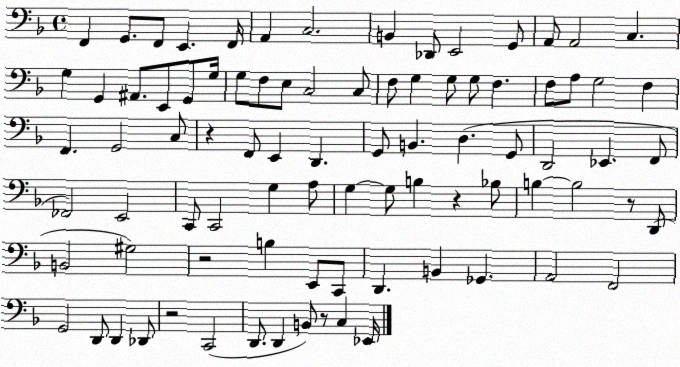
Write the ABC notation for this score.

X:1
T:
M:C
L:1/8
K:F clef=bass
F,,2 G,,3/2 F,, E,,3 F,,/2 | A,,2 C,6 | =B,,2 _D,, E,,4 G,, | A,, A,,4 C,3 |
G,2 G,,2 ^A,,3/2 E,, G,, G,/2 | G, F, E, C,4 C, | F, G,2 G, G, F,3 | F, A, G,4 F,2 |
F,,3 G,,4 C, | z2 F,, E,,2 D,,3 | G,, =B,,3 (D,3 G,, | D,,4 _E,,3 F,, |
_F,,4) E,,4 | C,, C,,4 G,2 A, | G,2- G, =B,2 z2 _B, | =B,2- =B,4 z (D,, |
=B,,4 ^G,4) | z4 =B,2 E,, C,, | D,,3 =B,,2 _G,,3 | A,,4 F,,4 |
G,,4 D,, D,,2 _D,, | z4 (C,,4 | D,,3/2 D,,2 =B,,) z C,2 _E,,/2 |]